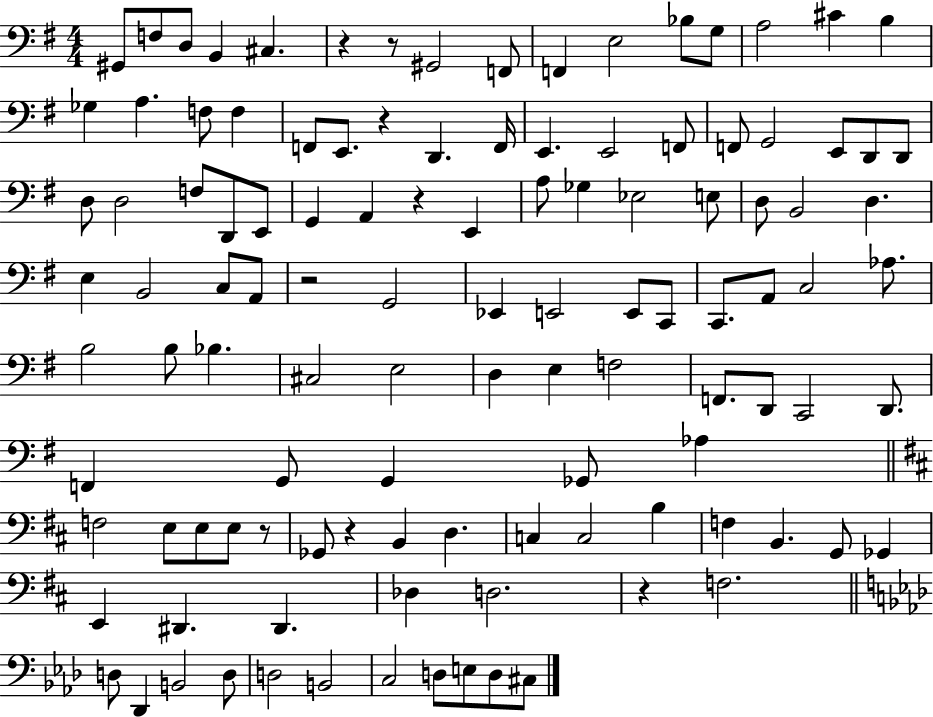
G#2/e F3/e D3/e B2/q C#3/q. R/q R/e G#2/h F2/e F2/q E3/h Bb3/e G3/e A3/h C#4/q B3/q Gb3/q A3/q. F3/e F3/q F2/e E2/e. R/q D2/q. F2/s E2/q. E2/h F2/e F2/e G2/h E2/e D2/e D2/e D3/e D3/h F3/e D2/e E2/e G2/q A2/q R/q E2/q A3/e Gb3/q Eb3/h E3/e D3/e B2/h D3/q. E3/q B2/h C3/e A2/e R/h G2/h Eb2/q E2/h E2/e C2/e C2/e. A2/e C3/h Ab3/e. B3/h B3/e Bb3/q. C#3/h E3/h D3/q E3/q F3/h F2/e. D2/e C2/h D2/e. F2/q G2/e G2/q Gb2/e Ab3/q F3/h E3/e E3/e E3/e R/e Gb2/e R/q B2/q D3/q. C3/q C3/h B3/q F3/q B2/q. G2/e Gb2/q E2/q D#2/q. D#2/q. Db3/q D3/h. R/q F3/h. D3/e Db2/q B2/h D3/e D3/h B2/h C3/h D3/e E3/e D3/e C#3/e